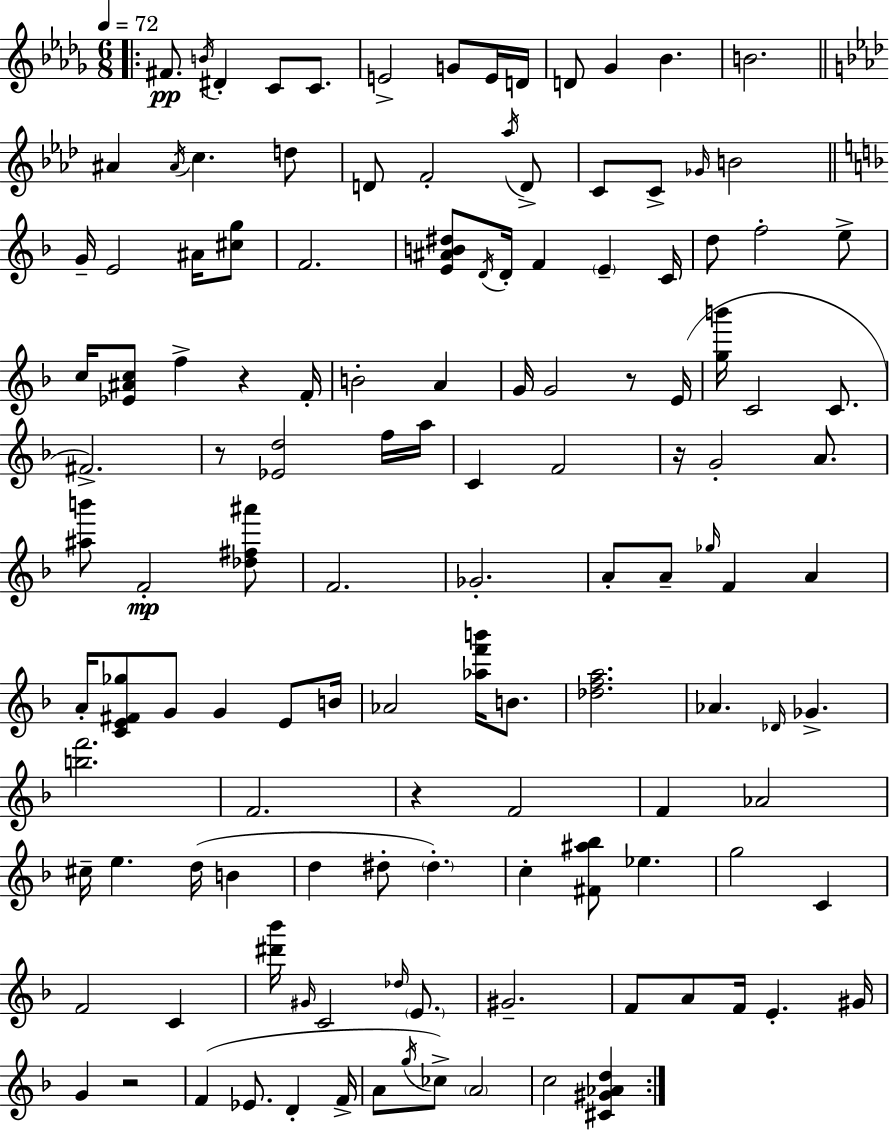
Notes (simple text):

F#4/e. {B4/s} D#4/q C4/e C4/e. E4/h G4/e E4/s D4/s D4/e Gb4/q Bb4/q. B4/h. A#4/q {A#4/s} C5/q. D5/e D4/e F4/h {Ab5/s} D4/e C4/e C4/e {Gb4/s} B4/h G4/s E4/h A#4/s [C#5,G5]/e F4/h. [E4,A#4,B4,D#5]/e {D4/s} D4/s F4/q E4/q C4/s D5/e F5/h E5/e C5/s [Eb4,A#4,C5]/e F5/q R/q F4/s B4/h A4/q G4/s G4/h R/e E4/s [G5,B6]/s C4/h C4/e. F#4/h. R/e [Eb4,D5]/h F5/s A5/s C4/q F4/h R/s G4/h A4/e. [A#5,B6]/e F4/h [Db5,F#5,A#6]/e F4/h. Gb4/h. A4/e A4/e {Gb5/s} F4/q A4/q A4/s [C4,E4,F#4,Gb5]/e G4/e G4/q E4/e B4/s Ab4/h [Ab5,F6,B6]/s B4/e. [Db5,F5,A5]/h. Ab4/q. {Db4/s} Gb4/q. [B5,F6]/h. F4/h. R/q F4/h F4/q Ab4/h C#5/s E5/q. D5/s B4/q D5/q D#5/e D#5/q. C5/q [F#4,A#5,Bb5]/e Eb5/q. G5/h C4/q F4/h C4/q [D#6,Bb6]/s {G#4/s} C4/h {Db5/s} E4/e. G#4/h. F4/e A4/e F4/s E4/q. G#4/s G4/q R/h F4/q Eb4/e. D4/q F4/s A4/e {G5/s} Cb5/e A4/h C5/h [C#4,G#4,Ab4,D5]/q